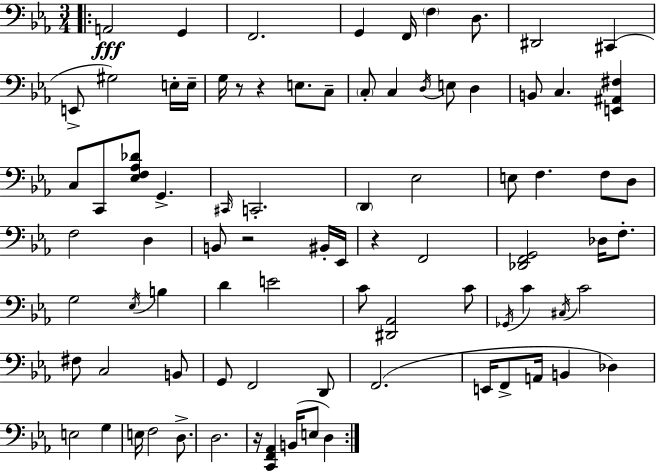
X:1
T:
M:3/4
L:1/8
K:Cm clef=bass
|: !fff!=A,,4 G,,2 | F,,6 | G,,2 F,,/2 F,2 D,3/2 | ^D,,4 (^C,,2 |
!accent!=E,, ^G,4) .=E,/2 !tenuto!=E,/2 | G,/2 z z2 =E,3/2 !tenuto!C, | .C, C,2 {/D,/2} =E, D,2 | =B,, C,3 [=E,,^A,,^F,]2 |
C, C,, [E,F,A,_D] !accent!G,,3 | {^C,,/2} .=C,,6 | D,,2 E,4 | =E, F,3 F, D, |
F,4 D,2 | =B,, z4 .^B,,/2 E,,/2 | z2 F,,4 | [_D,,F,,G,,]4 _D,/2 .F,3/2 |
G,4 {/E,/2} =B,2 | D2 =E4 | C [^D,,A,,]4 C | {/_G,,/2} C2 {/^C,/2} =C4 |
^F, C,4 =B,, | G,, F,,4 D,, | (F,,6 | =E,,/2 !accent!F,, =A,,/2 =B,,2 _D,2) |
=E,4 G,2 | =E,/2 F,4 !accent!D,3/2 | D,6 | z/2 [C,,F,,A,,]2 (=B,,/2 =E, D,2) :|